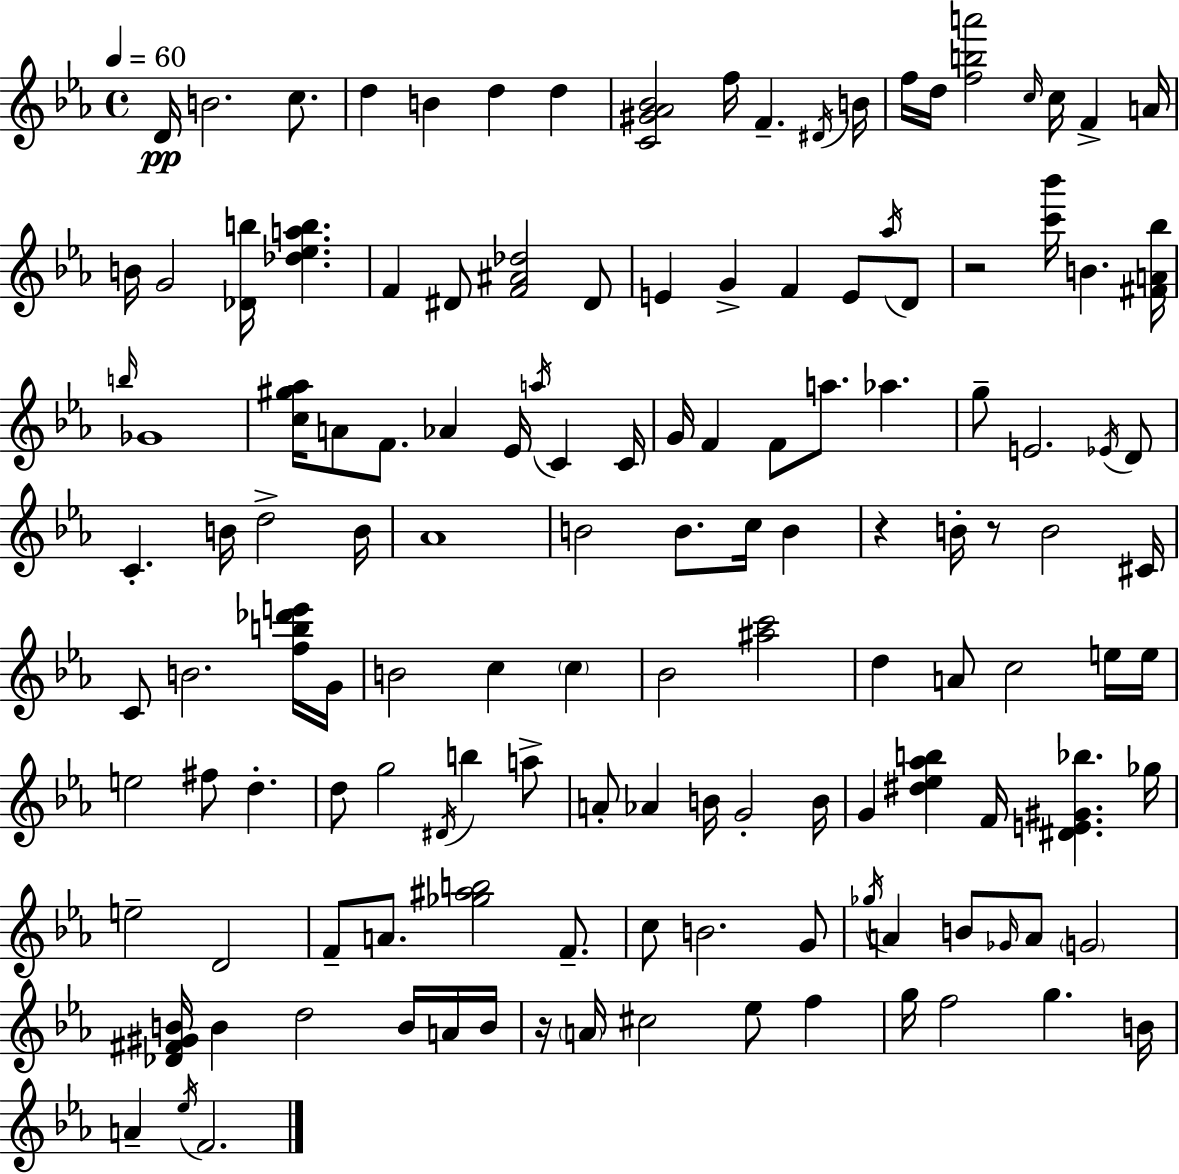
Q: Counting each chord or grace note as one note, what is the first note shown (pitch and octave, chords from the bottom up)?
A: D4